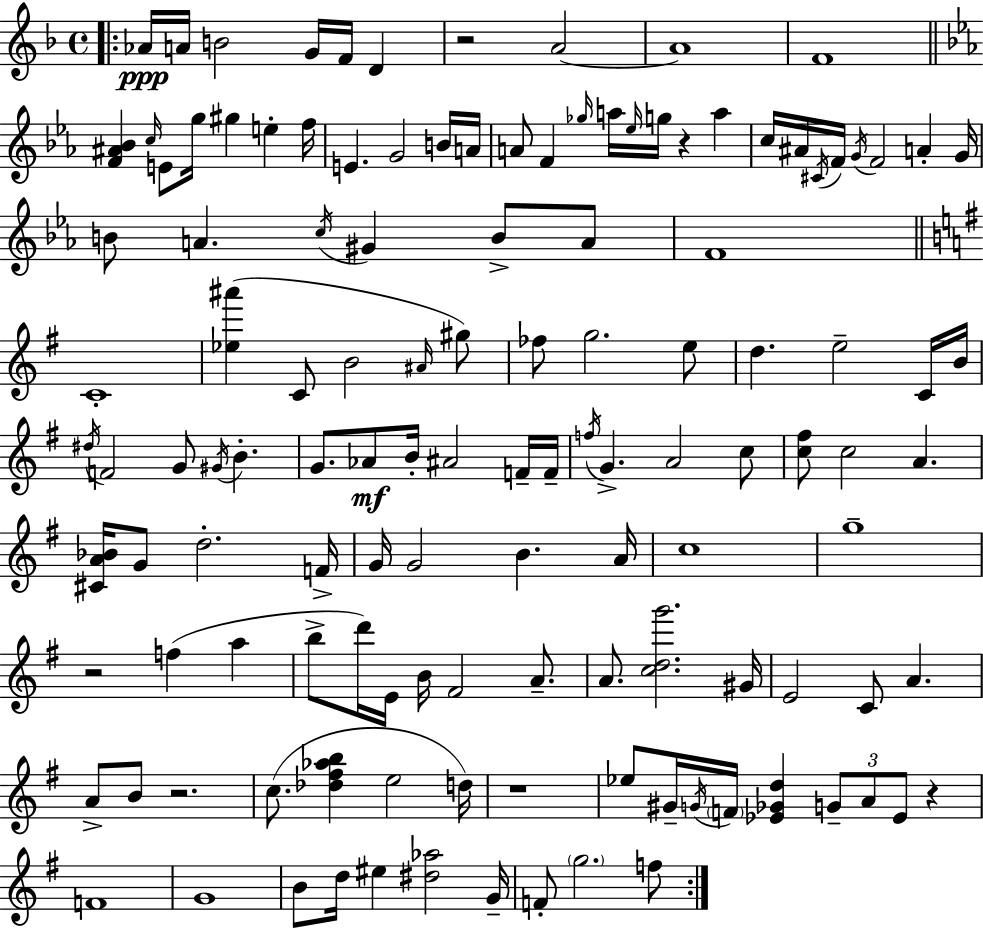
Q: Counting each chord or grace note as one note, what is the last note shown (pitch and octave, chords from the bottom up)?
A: F5